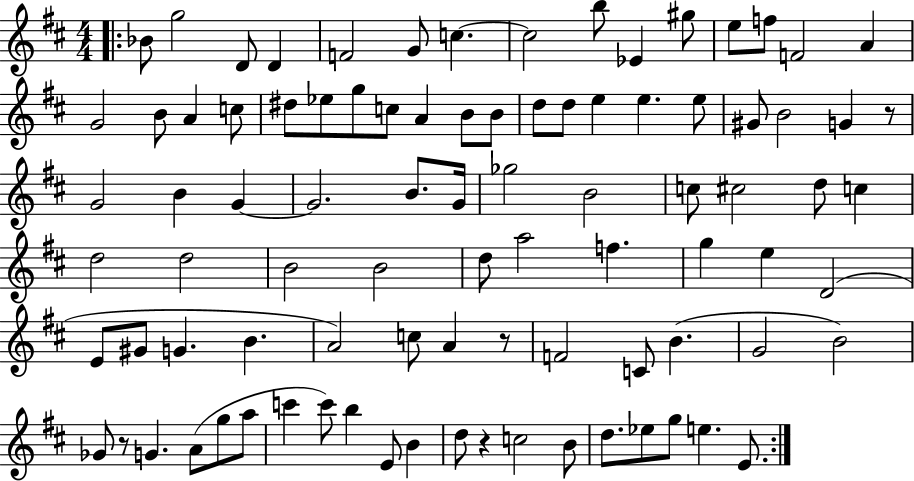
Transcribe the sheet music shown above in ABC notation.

X:1
T:
M:4/4
L:1/8
K:D
|: _B g4 D D2 | =F4 G =c3- | =c4 b _E2 ^g | e =f =F4 A2 |
G4 B A2 =c | ^d _e g =c A2 B B | d d e2 e3 e | ^G B4 =G2 z |
G4 B2 G2- | G6 B3/2 G/2 | _g4 B4 | =c ^c4 d =c2 |
d4 d4 | B4 B4 | d a4 =f3 | g2 e2 (D4 |
E ^G =G3 B3 | A4) =c A2 z | =F4 =C (B3 | G4 B4) |
_G z =G3 (A =g a | =c'2 =c') b2 E B2 | d z2 =c4 B | d3/2 _e g =e3 =E3/2 :|